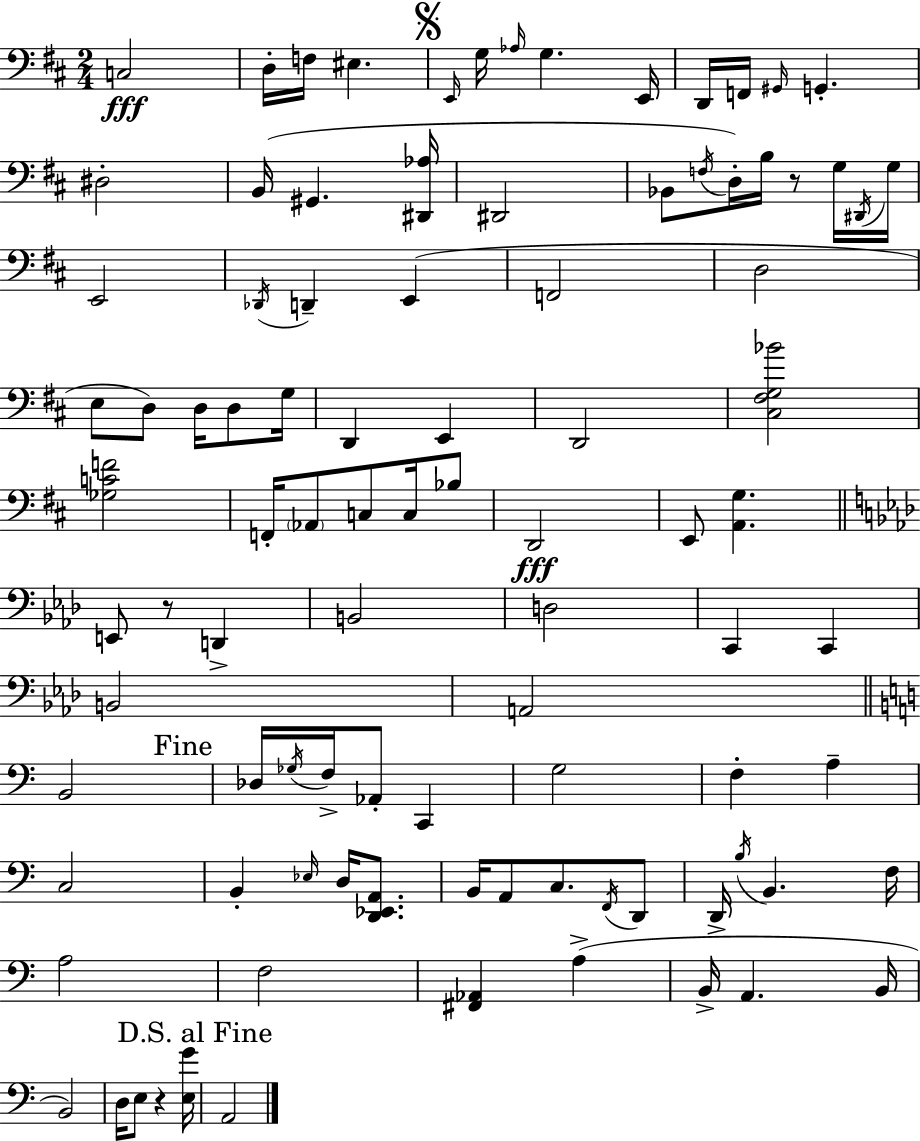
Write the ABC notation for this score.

X:1
T:
M:2/4
L:1/8
K:D clef=bass
!fff!=C,4 | .D,/2 =F,/2 ^E,3 !segno!| {E,,/2} G,/2 {_A,/2} G,3 E,,/2 | D,,/2 =F,,/2 {^G,,/2} .=G,,3 |
.^D,4 | (B,,/2 ^G,,3 [^D,,_A,]/2 | ^D,,4 | _B,, {/=F,/2} .D,/2) =B,/2 z G,/2 {/^D,,/2} G,/2 |
E,,4 | {/_D,,/2} !tenuto!=D,,2 (E,,2 | =F,,4 | D,4 |
E, D,) D,/2 D, G,/2 | D,,2 E,,2 | D,,4 | [C,F,G,_B]4 |
[_G,=C=F]4 | .=F,,/2 _A,, =C, =C,/2 _B, | !fff!D,,4 | E,, [A,,G,]3 ||
K:Ab clef=bass
=E,, z !accent!=D,,2 | =B,,4 | =D,4 | C,,2 C,,2 |
=B,,4 | =A,,4 ||
K:Am clef=bass
B,,4 "^Fine"| _D,/2 {/_G,/2} !accent!F,/2 ._A,, C,,2 | G,4 | .F,2 !tenuto!A,2 |
C,4 | .B,,2 {_E,/2} D,/2 [D,,_E,,A,,]3/2 | B,,/2 A,, C,3/2 {/F,,/2} D,, | !accent!D,,/2 {/B,/2} B,,3 F,/2 |
A,4 | F,4 | [^F,,_A,,]2 (!accent!=A,2 | !accent!B,,/2 A,,3 B,,/2 |
B,,4) | D,/2 E, z2 [E,G]/2 | A,,4 "^D.S. al Fine"|]